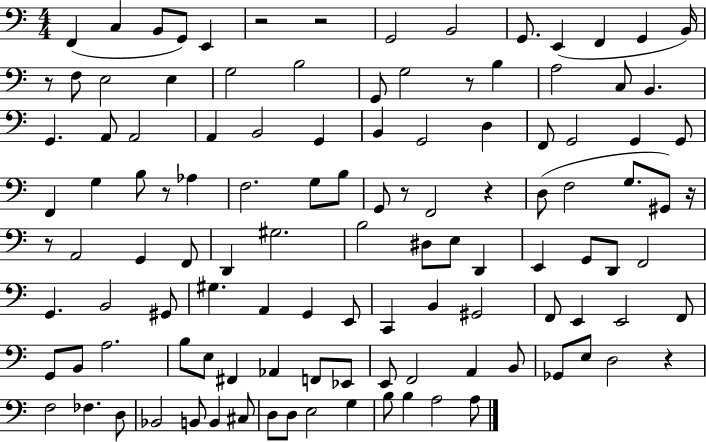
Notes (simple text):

F2/q C3/q B2/e G2/e E2/q R/h R/h G2/h B2/h G2/e. E2/q F2/q G2/q B2/s R/e F3/e E3/h E3/q G3/h B3/h G2/e G3/h R/e B3/q A3/h C3/e B2/q. G2/q. A2/e A2/h A2/q B2/h G2/q B2/q G2/h D3/q F2/e G2/h G2/q G2/e F2/q G3/q B3/e R/e Ab3/q F3/h. G3/e B3/e G2/e R/e F2/h R/q D3/e F3/h G3/e. G#2/e R/s R/e A2/h G2/q F2/e D2/q G#3/h. B3/h D#3/e E3/e D2/q E2/q G2/e D2/e F2/h G2/q. B2/h G#2/e G#3/q. A2/q G2/q E2/e C2/q B2/q G#2/h F2/e E2/q E2/h F2/e G2/e B2/e A3/h. B3/e E3/e F#2/q Ab2/q F2/e Eb2/e E2/e F2/h A2/q B2/e Gb2/e E3/e D3/h R/q F3/h Fb3/q. D3/e Bb2/h B2/e B2/q C#3/e D3/e D3/e E3/h G3/q B3/e B3/q A3/h A3/e